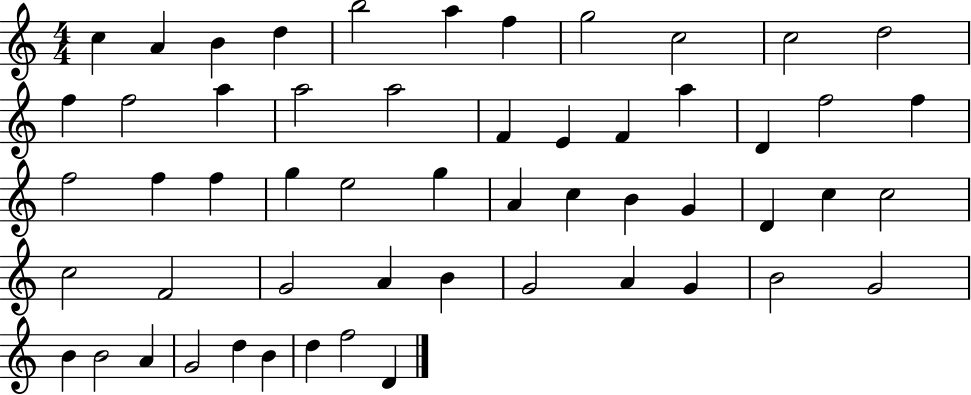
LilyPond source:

{
  \clef treble
  \numericTimeSignature
  \time 4/4
  \key c \major
  c''4 a'4 b'4 d''4 | b''2 a''4 f''4 | g''2 c''2 | c''2 d''2 | \break f''4 f''2 a''4 | a''2 a''2 | f'4 e'4 f'4 a''4 | d'4 f''2 f''4 | \break f''2 f''4 f''4 | g''4 e''2 g''4 | a'4 c''4 b'4 g'4 | d'4 c''4 c''2 | \break c''2 f'2 | g'2 a'4 b'4 | g'2 a'4 g'4 | b'2 g'2 | \break b'4 b'2 a'4 | g'2 d''4 b'4 | d''4 f''2 d'4 | \bar "|."
}